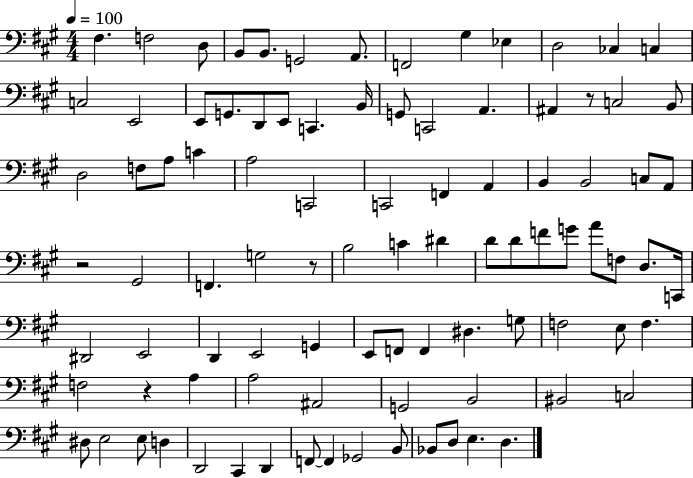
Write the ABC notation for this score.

X:1
T:
M:4/4
L:1/8
Q:1/4=100
K:A clef=bass
F,3 =F,4 D, | B,, B,,3/2 =G,,4 A,,3/2 | =F,,4 G,2 _E,2 | D,4 _C,2 =C,2 |
=C,4 E,,4 | E,, =G,,3/2 D,, E,, =C,,3 B,,/2 | =G,, =C,,4 A,,3 | ^A,,2 z =C,4 B,, |
D,4 =F, A, =C2 | A,4 =C,,4 | =C,,4 =F,,2 A,,2 | B,,2 B,,4 =C, A,, |
z4 G,,4 | =F,,3 =G,4 z | B,4 =C2 ^D2 | D D =F =G A =F, D,3/2 =C,,/2 |
^D,,4 E,,4 | D,,2 E,,4 =G,,2 | E,, =F,, =F,,2 ^D,3 =G, | =F,4 E, =F,3 |
=F,4 z2 A,2 | A,4 ^A,,4 | =G,,4 B,,4 | ^B,,4 =C,4 |
^D, E,4 E, =D,2 | D,,4 C,,2 D,,2 | =F,,- =F,,2 _G,,4 B,, | _B,, D, E,3 D,3 |]